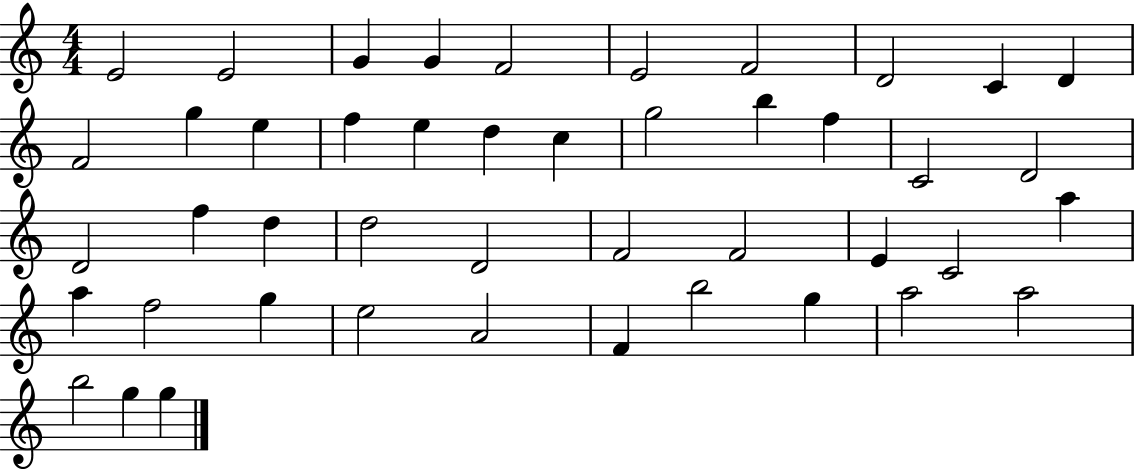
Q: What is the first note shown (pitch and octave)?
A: E4